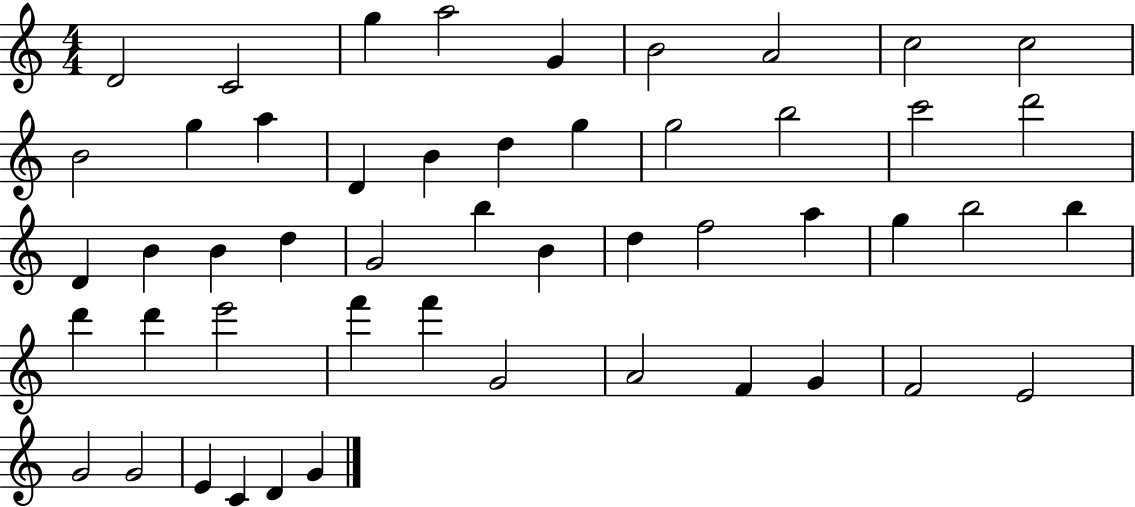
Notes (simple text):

D4/h C4/h G5/q A5/h G4/q B4/h A4/h C5/h C5/h B4/h G5/q A5/q D4/q B4/q D5/q G5/q G5/h B5/h C6/h D6/h D4/q B4/q B4/q D5/q G4/h B5/q B4/q D5/q F5/h A5/q G5/q B5/h B5/q D6/q D6/q E6/h F6/q F6/q G4/h A4/h F4/q G4/q F4/h E4/h G4/h G4/h E4/q C4/q D4/q G4/q